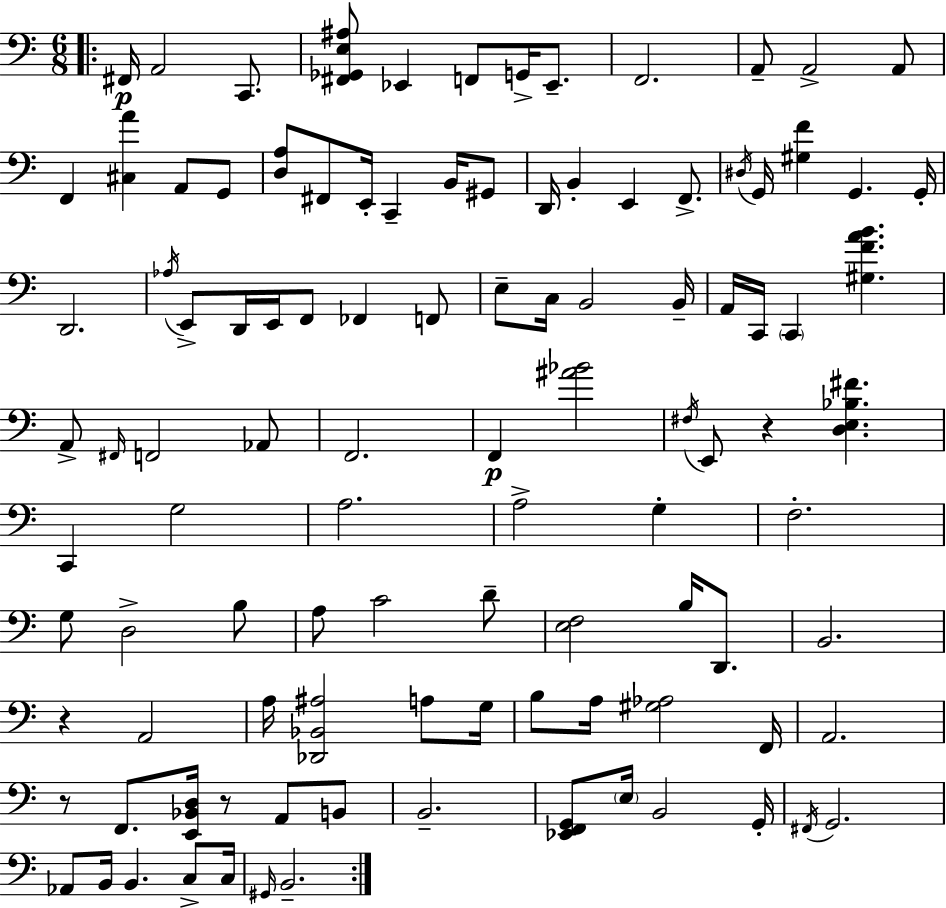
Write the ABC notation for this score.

X:1
T:
M:6/8
L:1/8
K:C clef=bass
|: !p!^F,,/2 A,,4 C,,3/2 | [^F,,_G,,E,^A,] _E,,2 =F,, !accent!=G,,/2 !tenuto!_E,,3/2 | F,,6 | !tenuto!A,, !accent!A,,4 A,, |
F,,2 [^C,A]2 A,, G,, | [D,A,] ^F,, .E,,/2 !tenuto!C,,2 B,,/2 ^G,, | D,,/2 .B,,2 E,,2 !accent!F,,3/2 | {/^D,/2} G,,/2 [^G,F]2 =G,,3 .=G,,/2 |
D,,6 | {/_A,/2} !accent!E,, D,,/2 E,,/2 F,, _F,,2 =F,, | !tenuto!E, C,/2 B,,4 !tenuto!B,,/2 | A,,/2 C,,/2 C,,2 [^G,FAB]3 |
!accent!A,, {^F,,/2} =F,,4 _A,, | F,,6 | !p!F,,2 [^A_B]4 | {/^F,/2} E,, z2 [D,E,_B,^F]3 |
C,,2 G,4 | A,6 | !accent!A,4 .G,2 | .F,6 |
G, !accent!D,4 B, | A, C4 !tenuto!D | [E,F,]4 B,/2 D,,3/2 | B,,6 |
z2 A,,4 | A,/2 [_D,,_B,,^A,]4 =A, G,/2 | B, A,/2 [^G,_A,]4 F,,/2 | A,,6 |
z F,,3/2 [E,,_B,,D,]/2 z A,, =B,, | !tenuto!B,,6 | [_E,,F,,G,,] =E,/2 B,,4 .G,,/2 | {/^F,,/2} G,,6 |
_A,, B,,/2 B,,3 !accent!C, C,/2 | {^G,,/2} !tenuto!B,,6 :|